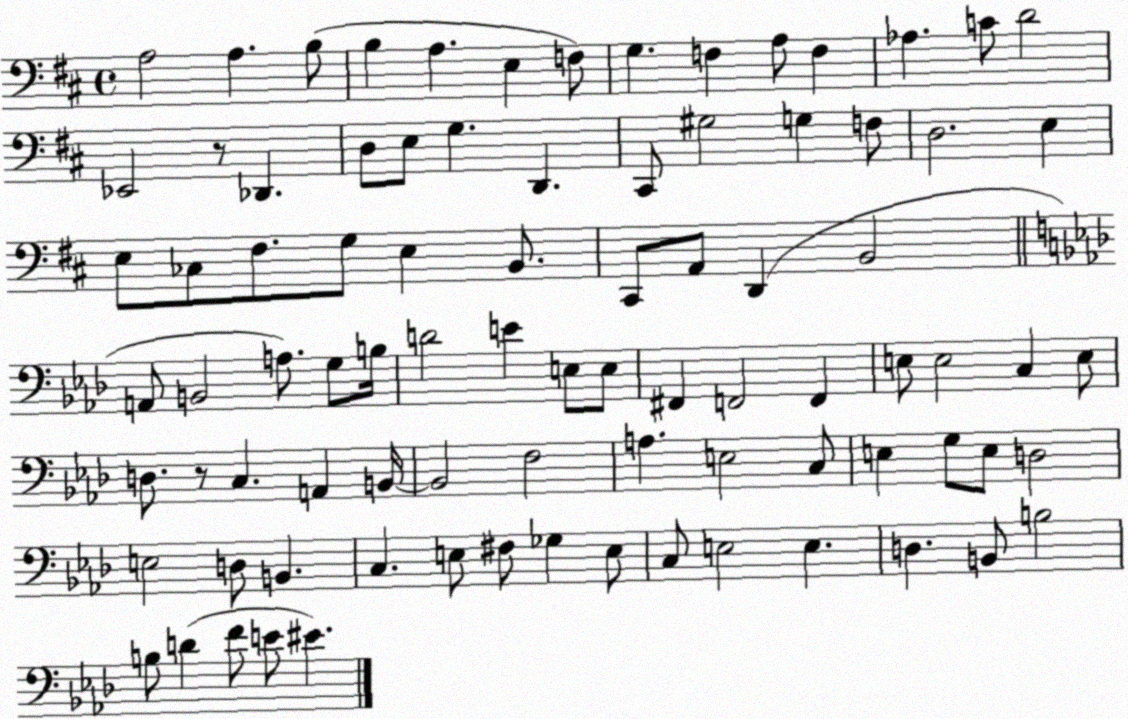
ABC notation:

X:1
T:
M:C
L:1/8
K:D clef=bass
A,4 A,3 (B, | B,2 A,3 E,2 =F,) | G,3 =F,2 A, =F,2 | _A,3 =C D4 |
_E,,4 z _D,,3 | D, E, G,3 D,,3 | C,, ^G,4 =G,2 =F, | D,6 E,2 |
E, _C, F,3/2 G, E,2 B,,3/2 | C,, A,, (D,,2 B,,4 ||
K:Fm clef=bass
=A,, =B,,4 =A,3/2) G, =B,/2 | =D4 =E2 =E, =E, | ^F,,2 =F,,4 =F,,2 | =E, =E,4 C,2 =E, |
=D,3/2 z C,3 =A,,2 =B,,/2- | =B,,4 F,4 | =A,3 =E,4 C, | =E,2 G, =E, =D,4 |
=E,4 =D, =B,,3 | C,3 =E, ^F, _G,2 =E, | C, =E,4 =E,3 | =D,3 =B,, =B,4 |
=B, (=D2 F =E ^E3) |]